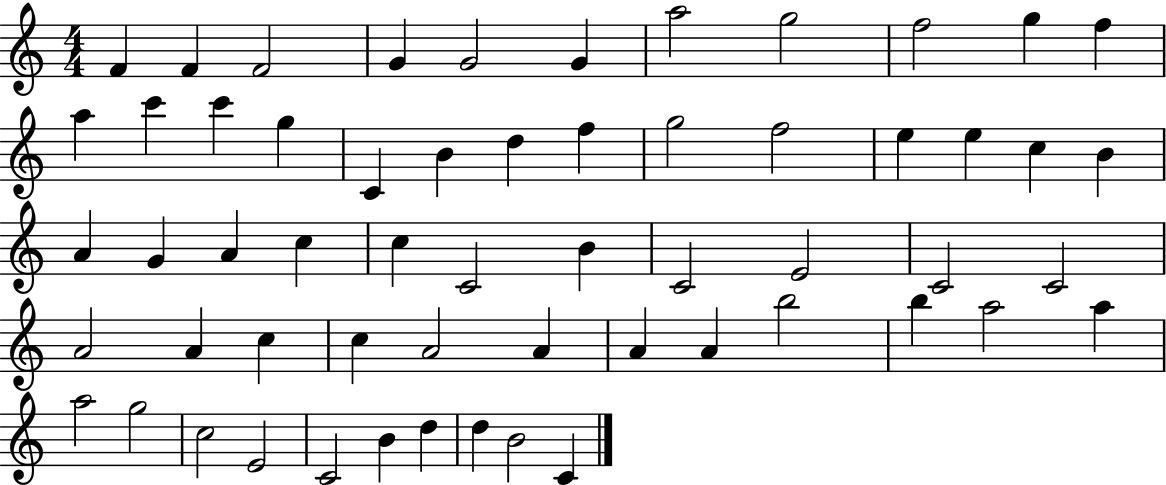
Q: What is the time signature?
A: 4/4